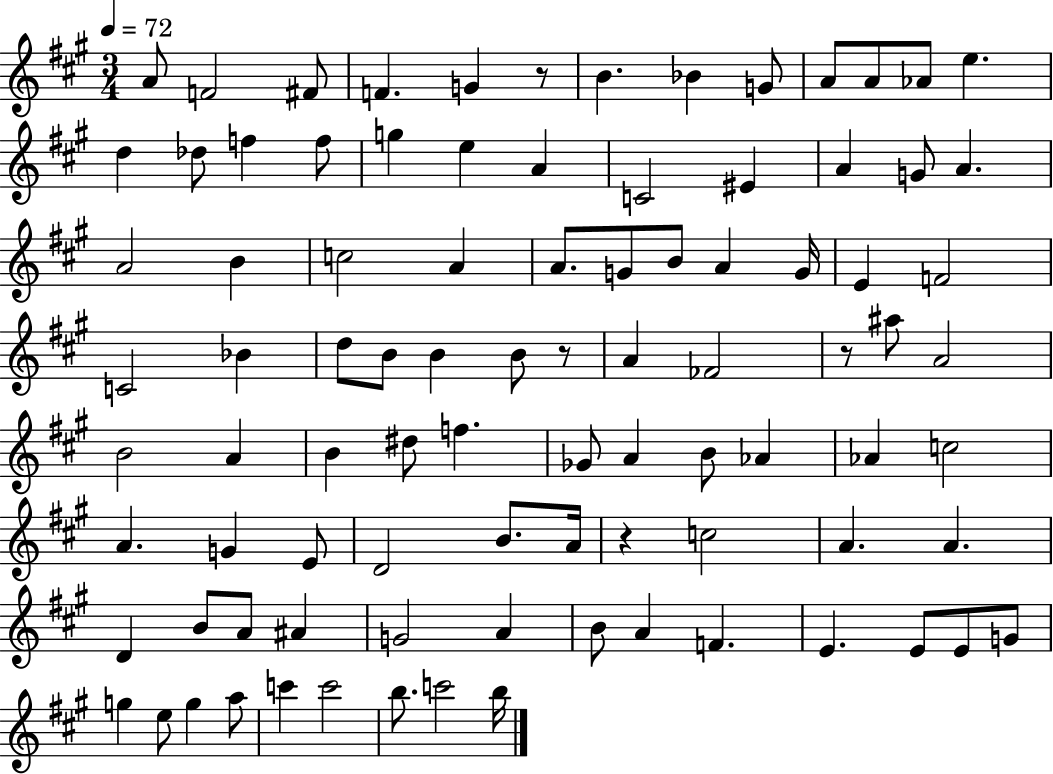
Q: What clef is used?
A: treble